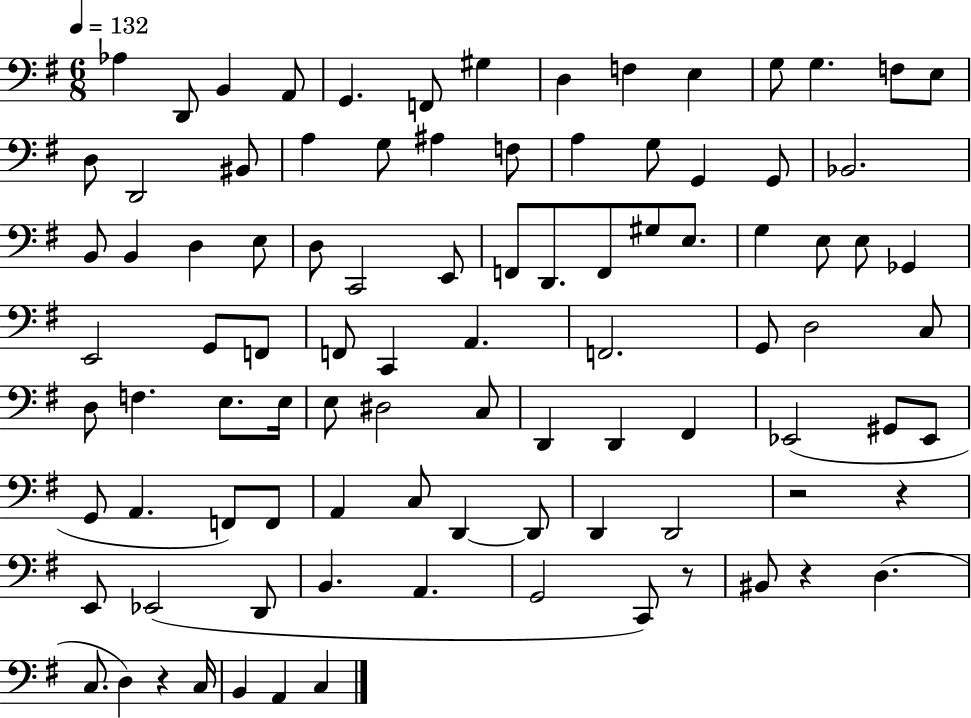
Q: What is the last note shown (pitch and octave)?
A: C3